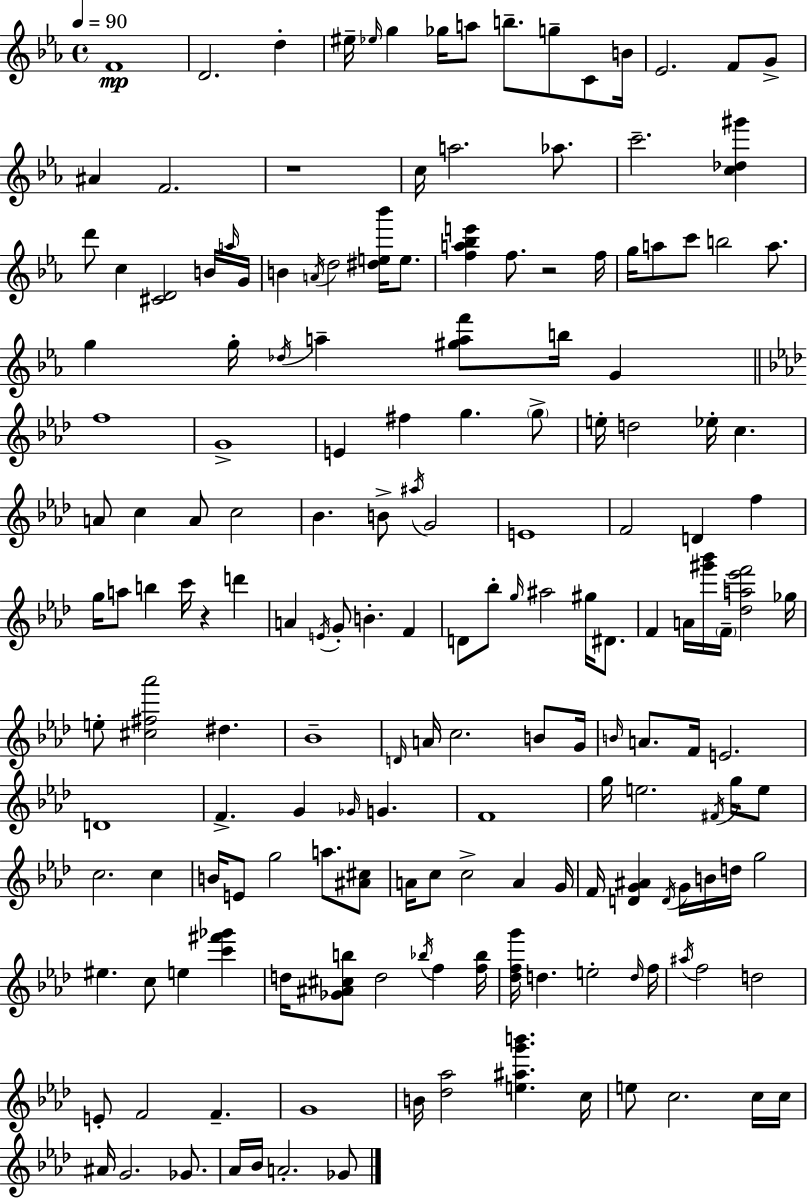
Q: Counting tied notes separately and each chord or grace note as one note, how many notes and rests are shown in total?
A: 175